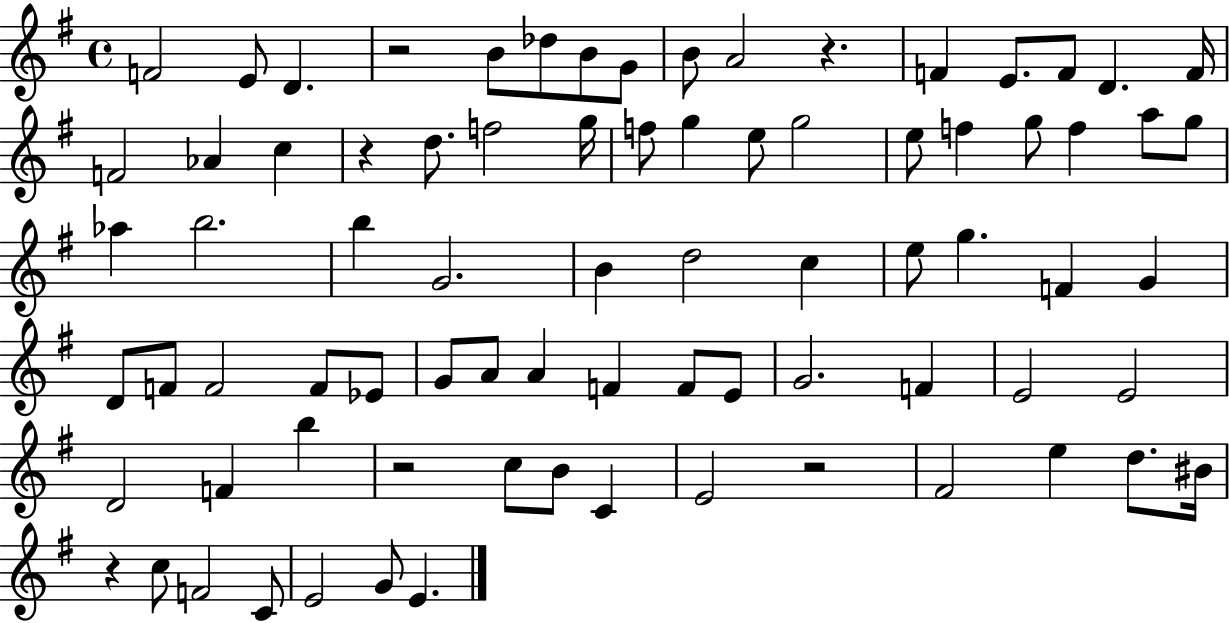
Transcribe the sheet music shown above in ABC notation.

X:1
T:
M:C
L:1/8
K:G
=F4 E D3 | z4 B _d B G | B A4 z3 | =F2 E3/2 =F D3 =F/2 |
=F4 _A2 c2 | z2 d3/2 =f4 g/2 | =f g2 e g4 | e =f2 g =f2 a g |
_a2 b6 | b2 G6 | B2 d4 c2 | e g3 =F2 G2 |
D =F =F4 =F _E | G A A2 =F2 =F E | G6 =F2 | E4 E4 |
D4 =F2 b2 | z4 c B C2 | E4 z4 | F4 e2 d3/2 ^B/2 |
z2 c =F4 C | E4 G E3 |]